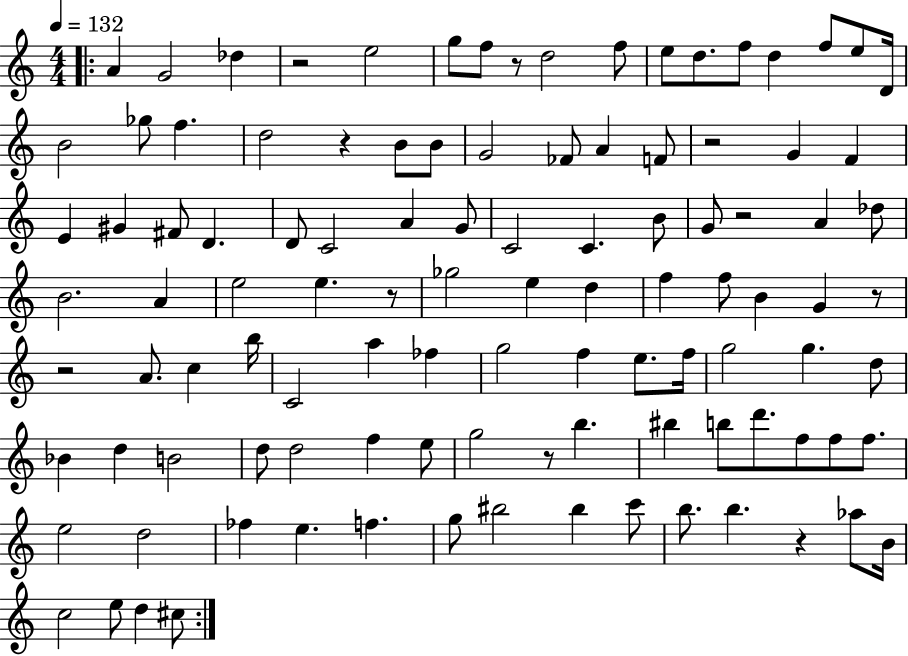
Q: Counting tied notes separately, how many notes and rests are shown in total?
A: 107